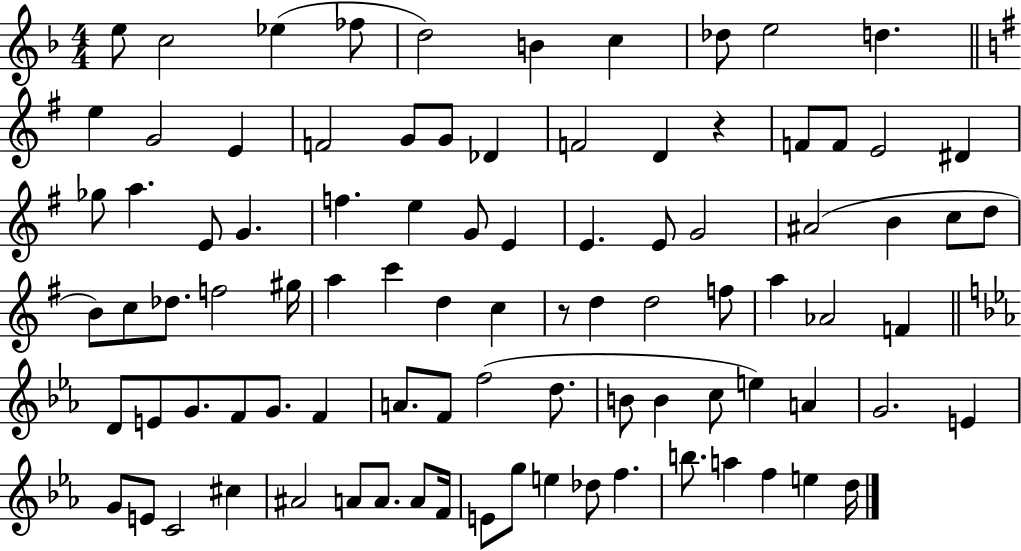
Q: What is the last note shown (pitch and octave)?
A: D5